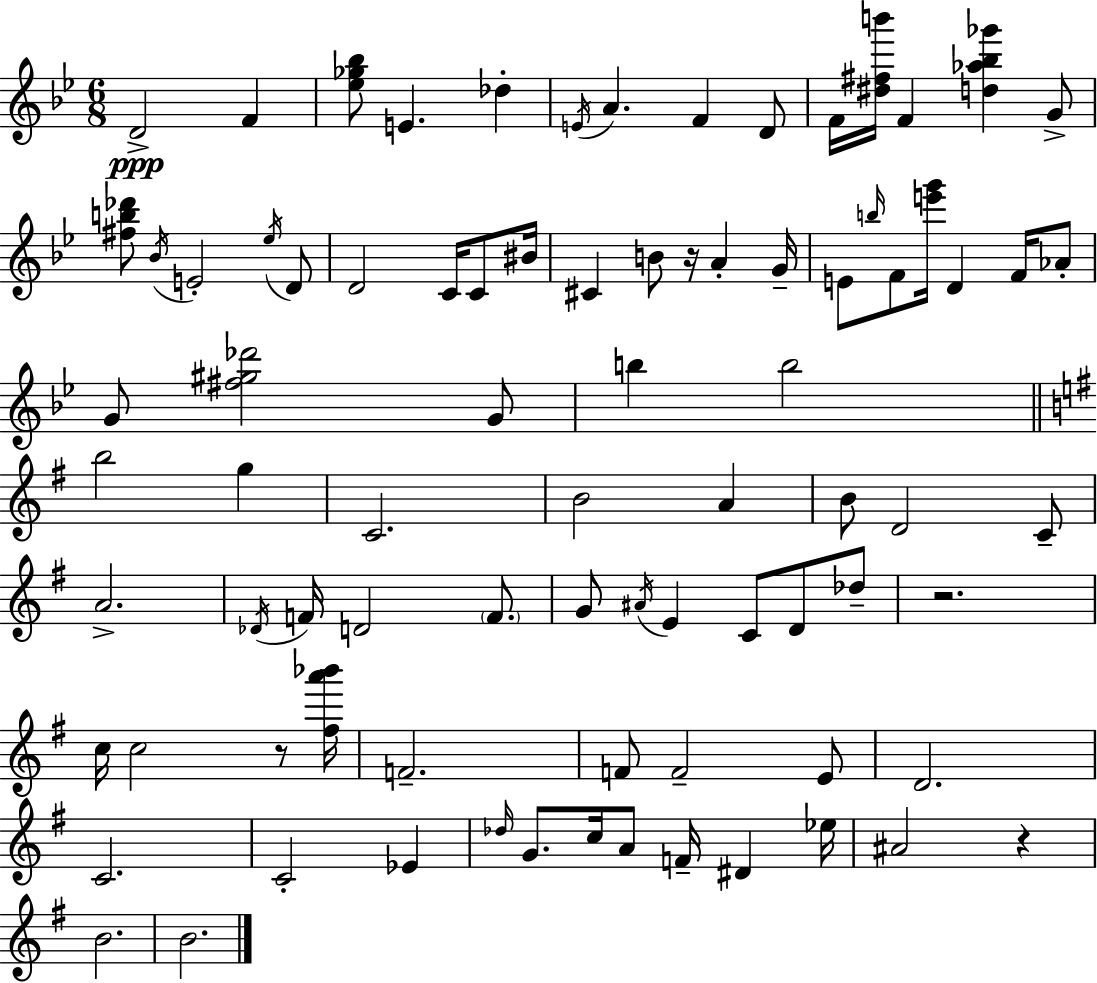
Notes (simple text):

D4/h F4/q [Eb5,Gb5,Bb5]/e E4/q. Db5/q {E4/s} A4/q. F4/q D4/e F4/s [D#5,F#5,B6]/s F4/q [D5,Ab5,Bb5,Gb6]/q G4/e [F#5,B5,Db6]/e {Bb4/s} E4/h {Eb5/s} D4/e D4/h C4/s C4/e B#4/s C#4/q B4/e R/s A4/q G4/s E4/e {B5/s} F4/e [E6,G6]/s D4/q F4/s Ab4/e G4/e [F#5,G#5,Db6]/h G4/e B5/q B5/h B5/h G5/q C4/h. B4/h A4/q B4/e D4/h C4/e A4/h. {Db4/s} F4/s D4/h F4/e. G4/e {A#4/s} E4/q C4/e D4/e Db5/e R/h. C5/s C5/h R/e [F#5,A6,Bb6]/s F4/h. F4/e F4/h E4/e D4/h. C4/h. C4/h Eb4/q {Db5/s} G4/e. C5/s A4/e F4/s D#4/q Eb5/s A#4/h R/q B4/h. B4/h.